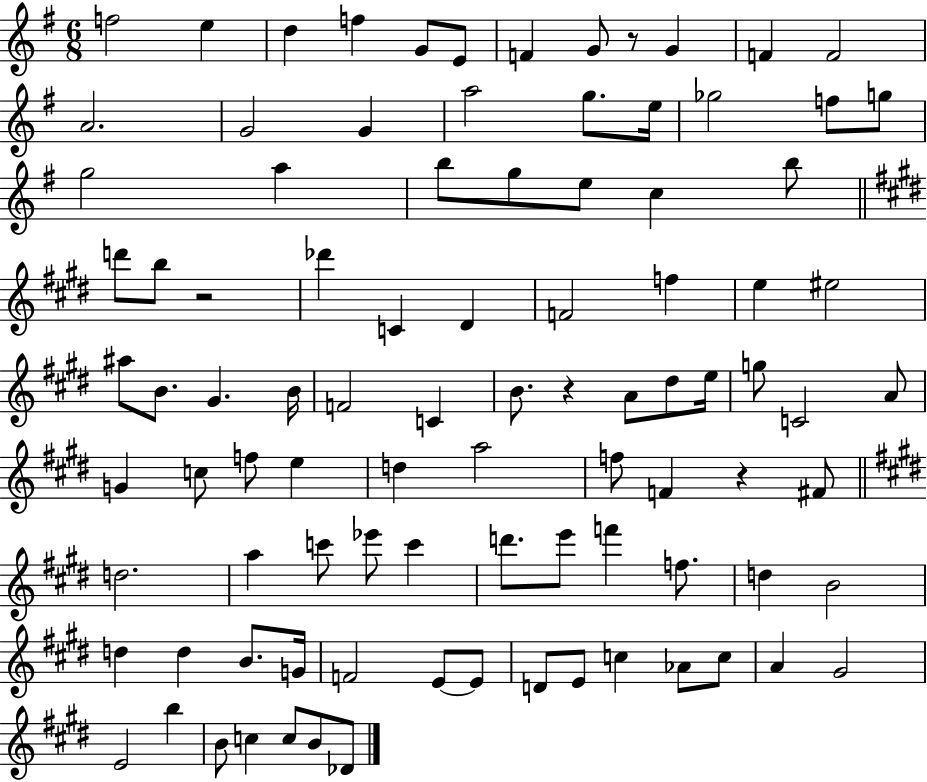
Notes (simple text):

F5/h E5/q D5/q F5/q G4/e E4/e F4/q G4/e R/e G4/q F4/q F4/h A4/h. G4/h G4/q A5/h G5/e. E5/s Gb5/h F5/e G5/e G5/h A5/q B5/e G5/e E5/e C5/q B5/e D6/e B5/e R/h Db6/q C4/q D#4/q F4/h F5/q E5/q E#5/h A#5/e B4/e. G#4/q. B4/s F4/h C4/q B4/e. R/q A4/e D#5/e E5/s G5/e C4/h A4/e G4/q C5/e F5/e E5/q D5/q A5/h F5/e F4/q R/q F#4/e D5/h. A5/q C6/e Eb6/e C6/q D6/e. E6/e F6/q F5/e. D5/q B4/h D5/q D5/q B4/e. G4/s F4/h E4/e E4/e D4/e E4/e C5/q Ab4/e C5/e A4/q G#4/h E4/h B5/q B4/e C5/q C5/e B4/e Db4/e